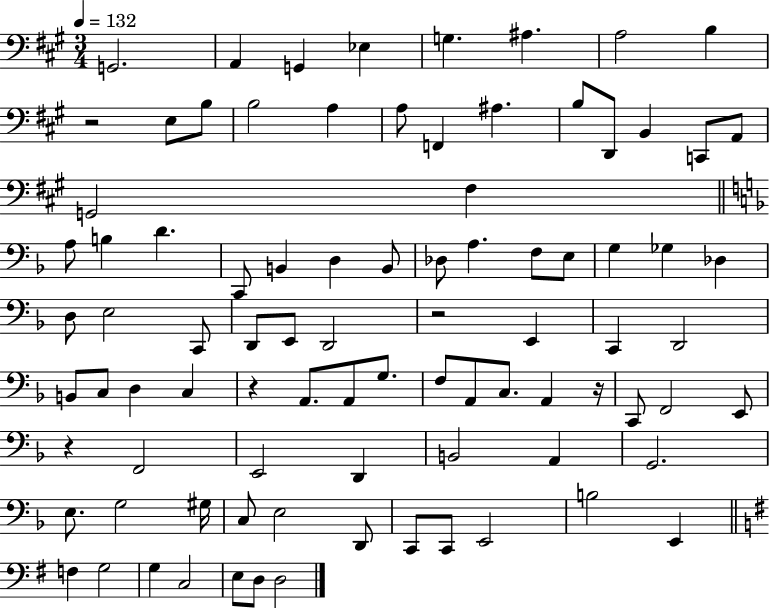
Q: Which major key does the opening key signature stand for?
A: A major